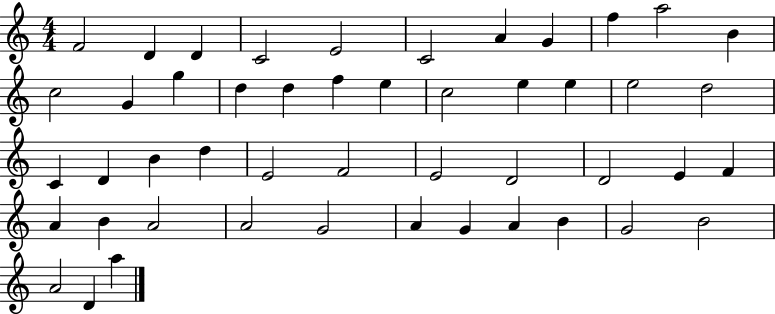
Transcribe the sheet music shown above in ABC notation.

X:1
T:
M:4/4
L:1/8
K:C
F4 D2 D2 | C4 E4 | C4 A2 G2 | f2 a4 B2 |
c4 G2 g2 | d2 d2 f2 e2 | c4 e2 e2 | e4 d4 |
C2 D2 B2 d2 | E4 F4 | E4 D4 | D4 E2 F2 |
A2 B2 A4 | A4 G4 | A2 G2 A2 B2 | G4 B4 |
A4 D2 a2 |]